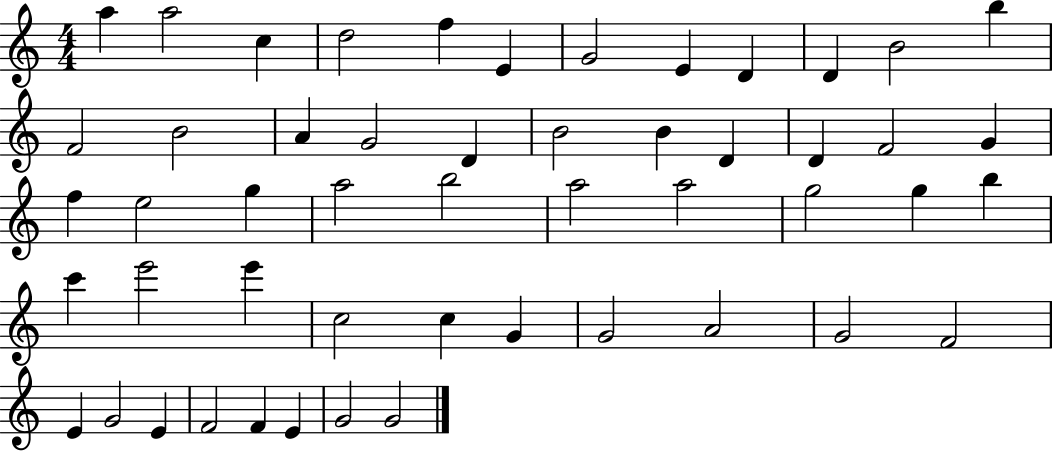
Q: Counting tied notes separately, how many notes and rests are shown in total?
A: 51